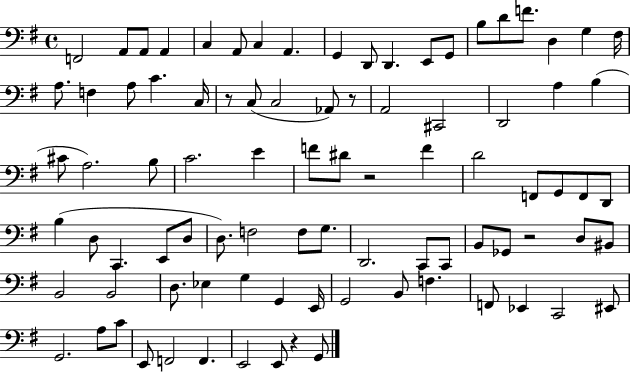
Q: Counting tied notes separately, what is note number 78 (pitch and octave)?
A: C4